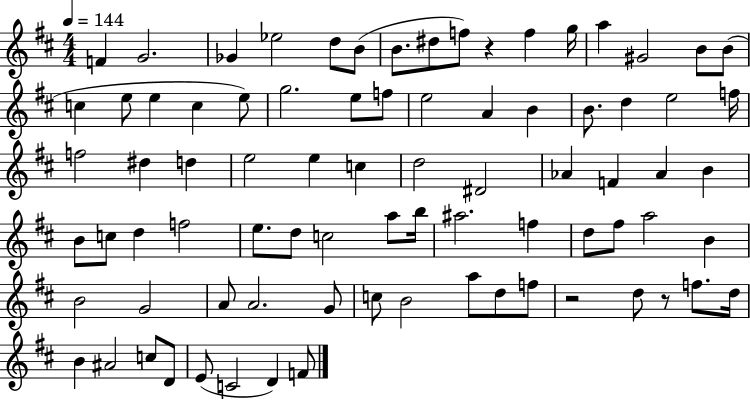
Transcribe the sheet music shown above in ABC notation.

X:1
T:
M:4/4
L:1/8
Q:1/4=144
K:D
=F2 G6 | _G2 _e4 d (B | B3/2 ^d =f) z2 =f2 g/2 | a2 ^G4 B (B |
=c2 e e2 =c2 e) | g6 e =f | e4 A2 B2 | B3/2 d2 e4 =f/2 |
=f4 ^d2 =d2 | e4 e2 =c2 | d4 ^D4 | _A2 =F2 _A2 B2 |
B =c d2 =f4 | e3/2 d =c4 a b/2 | ^a6 =f2 | d f a4 B2 |
B4 G4 | A A6 G | =c B4 a d =f | z4 d z =f3/2 d/2 |
B2 ^A4 =c D | (E =C4 D2) =F |]